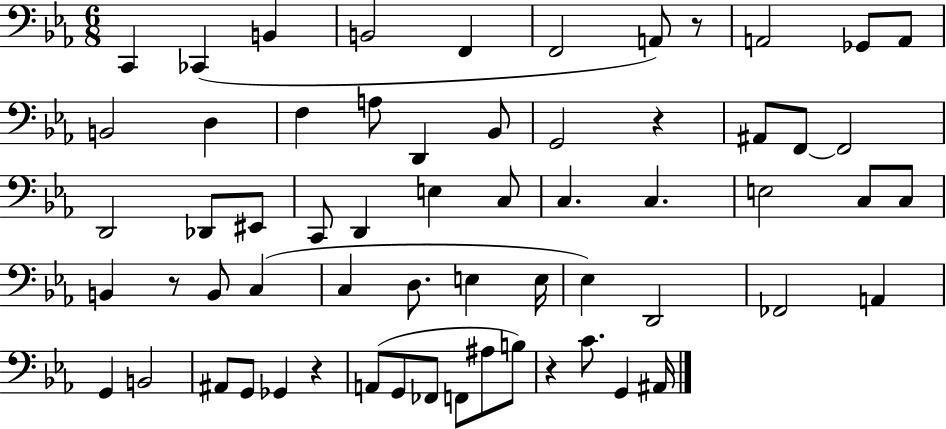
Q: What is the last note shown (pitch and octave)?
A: A#2